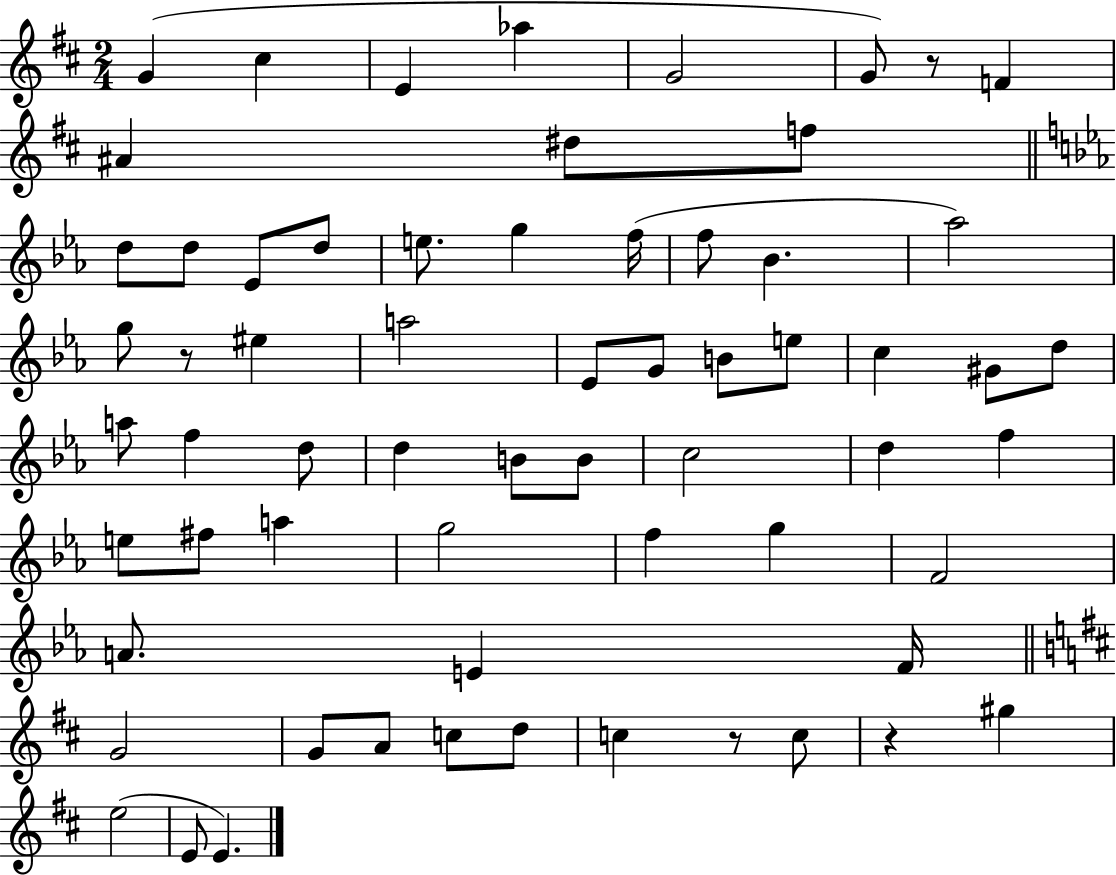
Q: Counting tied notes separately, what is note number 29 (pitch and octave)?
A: G#4